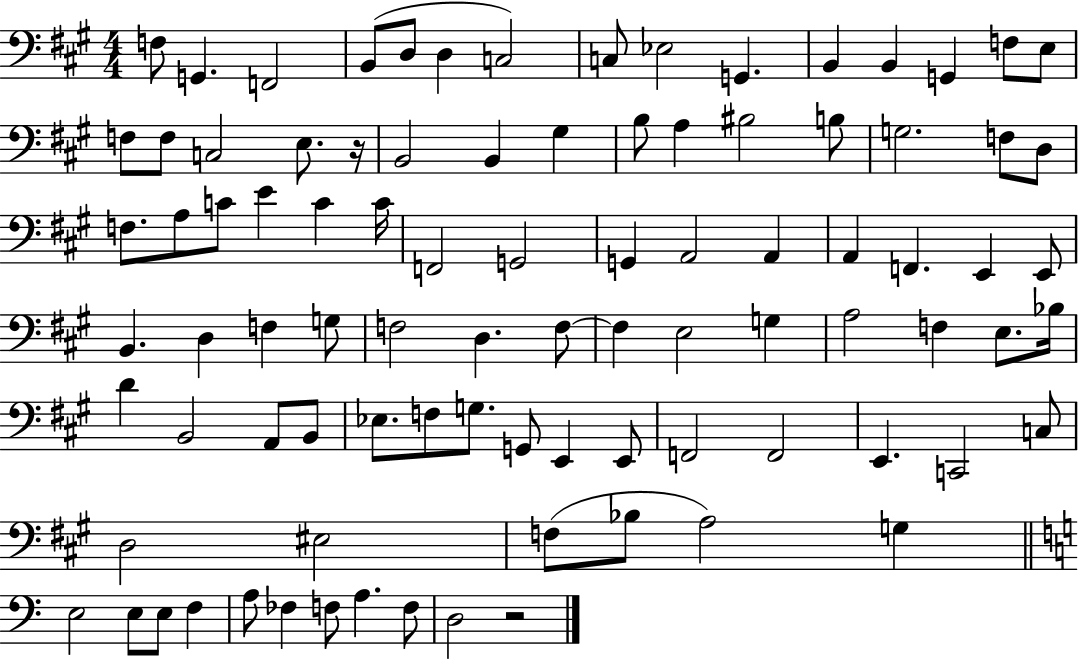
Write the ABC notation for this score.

X:1
T:
M:4/4
L:1/8
K:A clef=bass
=F, =G,,3 =F,,4 | (B,, D, D,2 =C,4) | =C, _E,4 =G,,3 | B,,2 B,,2 =G,,2 =F, E, |
=F, =F, =C,4 E,3/2 z/2 | B,,4 B,,2 G,2 | B, A,2 ^B,4 =B, | =G,6 =F, D, |
=F,3/2 A, =C E2 =C2 =C/2 | =F,,4 =G,,4 | =G,,2 A,,4 A,,2 | A,,2 =F,,3 E,,2 E,, |
B,,3 D,2 =F,2 =G, | =F,4 D,3 =F,- | =F,2 E,4 =G,2 | A,4 =F,2 E,3/2 _B,/2 |
D2 B,,4 A,, B,, | _E,3/2 =F, =G,3/2 =G,, =E,,2 =E,, | =F,,4 =F,,4 | E,,3 =C,,4 =C, |
D,4 ^E,4 | (=F, _B, A,4) =G,2 ||
K:C clef=bass
E,4 E, E, F,2 | A, _F,2 =F, A,3 =F, | D,4 z4 |]